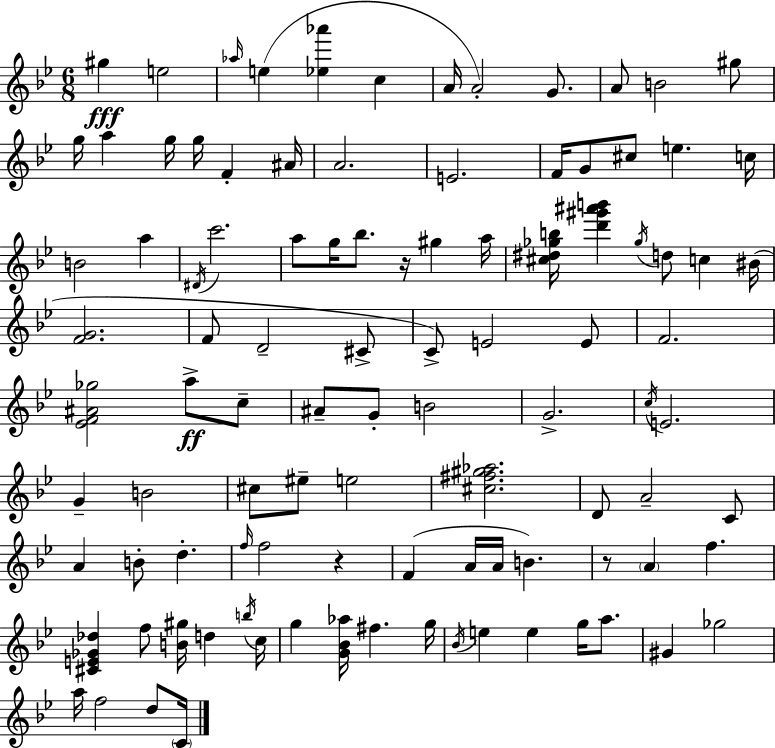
X:1
T:
M:6/8
L:1/8
K:Gm
!fff!^g2 =e4 | {_a/2} (=e2 [_e_a']2 c2 | A/2 .A4) G3/2 | A =B4 ^g |
g/2 a2 g/2 g/2 .F2 ^A/2 | A6 | =E6 | F/2 G ^c =e3 =c/2 |
=B4 a2 | {/^D/2} c'6 | a g/2 b3/2 z/2 ^g2 a/2 | [^c^d_g=b]/2 [=d'^g'^a'=b']2 {/_g/2} =d =c2 (^B/2 |
[FG]6 | F !tenuto!D4 !accent!^C | !accent!C) =E4 =E | F6 |
[EF^A_g]4 !ff!!accent!=a !tenuto!c | !tenuto!^A .G =B4 | !accent!G6 | {/c/2} =E6 |
!tenuto!G2 =B4 | ^c !tenuto!^e =e4 | [^c^f^g_a]6 | D !tenuto!A4 C |
A2 .=B .d3 | {f/2} f4 z2 | (F2 A/2 A/2 =B3) | z A2 f3 |
[^C=E_G_d]2 f [=B^g]/2 =d2 {/=b/2} =c/2 | g2 [GB_a]/2 ^f3 g/2 | {/B/2} =e2 =e2 g/2 a3/2 | ^G2 _g4 |
a/2 f4 d C/2 |]